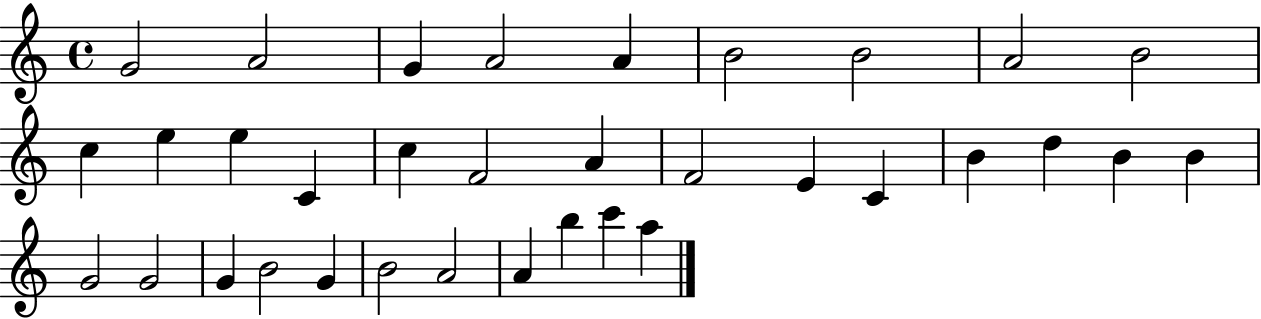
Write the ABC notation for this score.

X:1
T:
M:C
L:1/8
K:C
G4 A4 | G2 A4 A2 | B4 B4 | A4 B4 |
c2 e2 e2 C2 | c2 F4 A2 | F4 E2 C2 | B2 d2 B2 B2 |
G4 G4 | G2 B4 G2 | B4 A4 | A2 b2 c'2 a2 |]